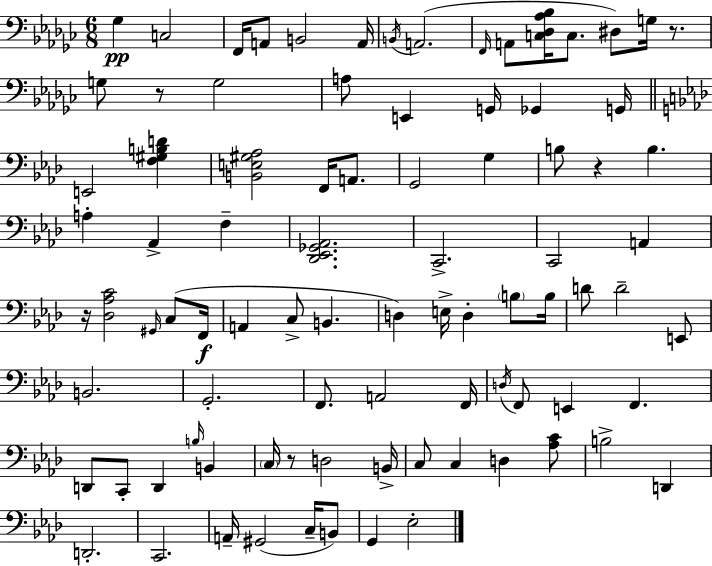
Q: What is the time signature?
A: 6/8